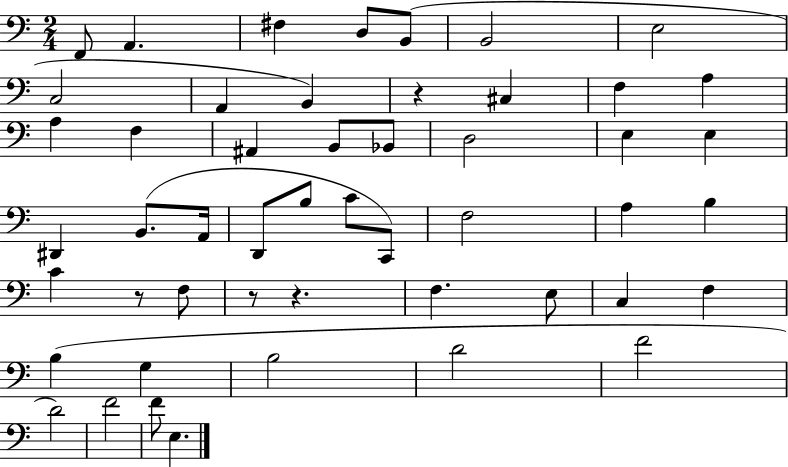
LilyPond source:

{
  \clef bass
  \numericTimeSignature
  \time 2/4
  \key c \major
  f,8 a,4. | fis4 d8 b,8( | b,2 | e2 | \break c2 | a,4 b,4) | r4 cis4 | f4 a4 | \break a4 f4 | ais,4 b,8 bes,8 | d2 | e4 e4 | \break dis,4 b,8.( a,16 | d,8 b8 c'8 c,8) | f2 | a4 b4 | \break c'4 r8 f8 | r8 r4. | f4. e8 | c4 f4 | \break b4( g4 | b2 | d'2 | f'2 | \break d'2) | f'2 | f'8 e4. | \bar "|."
}